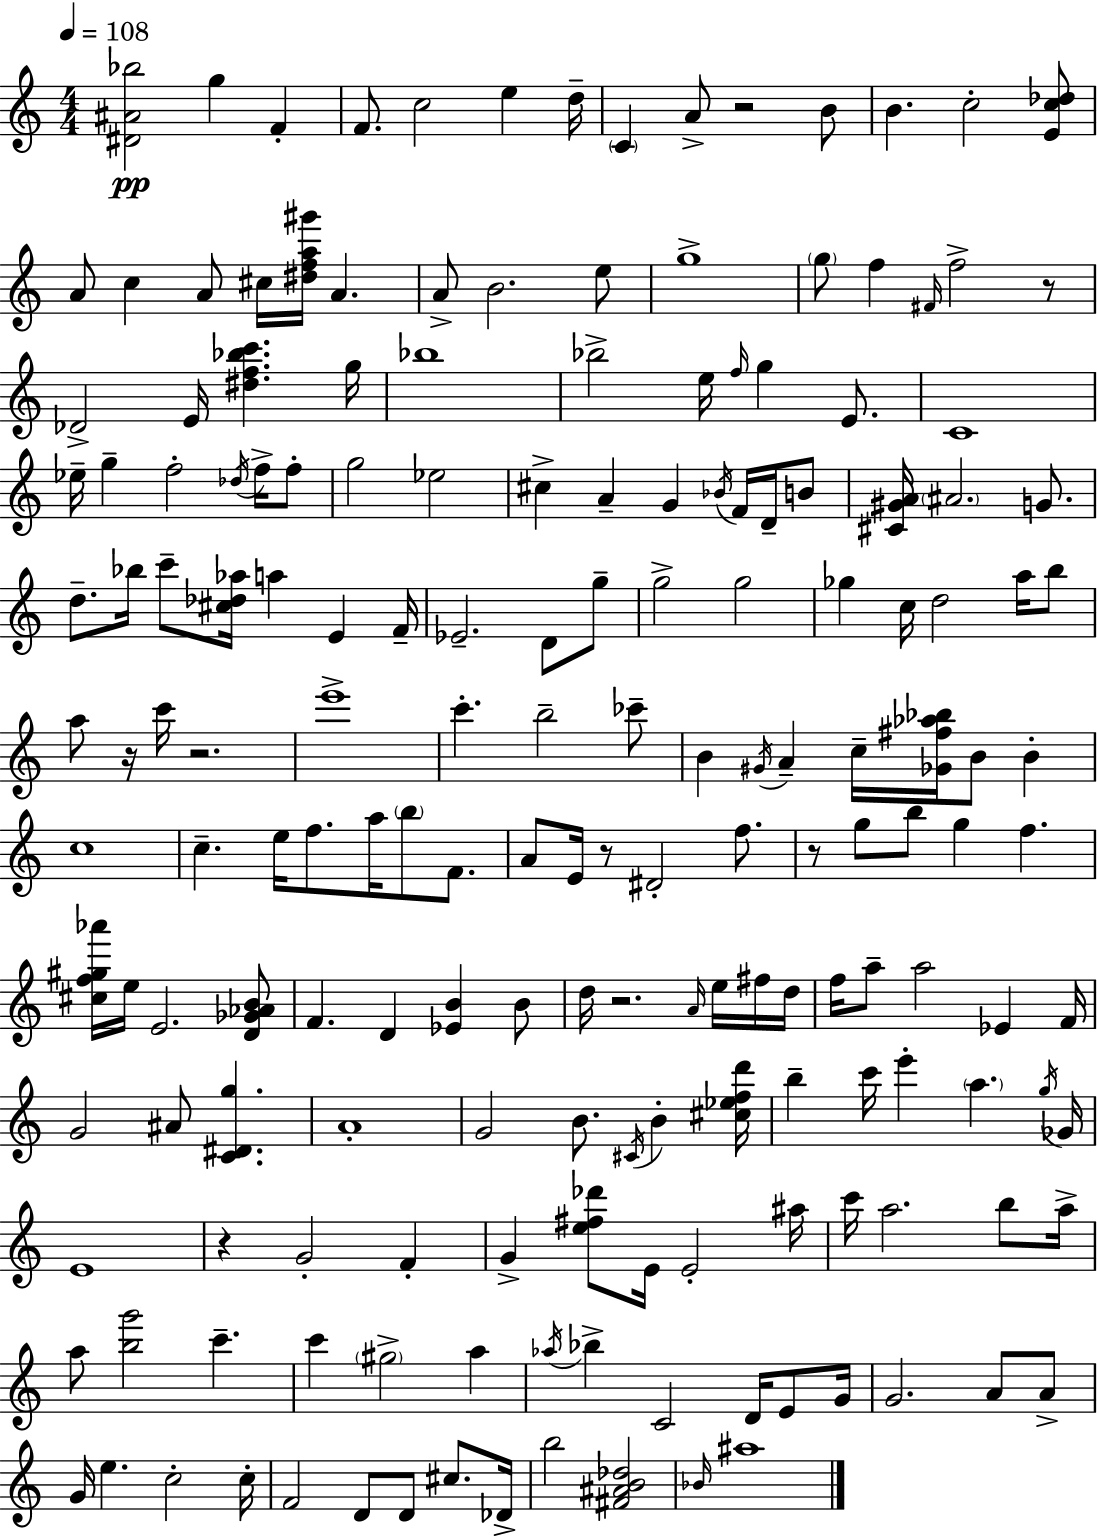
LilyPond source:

{
  \clef treble
  \numericTimeSignature
  \time 4/4
  \key a \minor
  \tempo 4 = 108
  <dis' ais' bes''>2\pp g''4 f'4-. | f'8. c''2 e''4 d''16-- | \parenthesize c'4 a'8-> r2 b'8 | b'4. c''2-. <e' c'' des''>8 | \break a'8 c''4 a'8 cis''16 <dis'' f'' a'' gis'''>16 a'4. | a'8-> b'2. e''8 | g''1-> | \parenthesize g''8 f''4 \grace { fis'16 } f''2-> r8 | \break des'2-> e'16 <dis'' f'' bes'' c'''>4. g''16 | bes''1 | bes''2-> e''16 \grace { f''16 } g''4 e'8. | c'1 | \break ees''16-- g''4-- f''2-. \acciaccatura { des''16 } f''16-> f''8-. | g''2 ees''2 | cis''4-> a'4-- g'4 \acciaccatura { bes'16 } f'16 d'16-- b'8 | <cis' gis' a'>16 \parenthesize ais'2. g'8. | \break d''8.-- bes''16 c'''8-- <cis'' des'' aes''>16 a''4 e'4 f'16-- | ees'2.-- d'8 g''8-- | g''2-> g''2 | ges''4 c''16 d''2 a''16 b''8 | \break a''8 r16 c'''16 r2. | e'''1-> | c'''4.-. b''2-- ces'''8-- | b'4 \acciaccatura { gis'16 } a'4-- c''16-- <ges' fis'' aes'' bes''>16 b'8 b'4-. | \break c''1 | c''4.-- e''16 f''8. a''16 \parenthesize b''8 f'8. | a'8 e'16 r8 dis'2-. f''8. | r8 g''8 b''8 g''4 f''4. | \break <cis'' f'' gis'' aes'''>16 e''16 e'2. <d' ges' aes' b'>8 | f'4. d'4 <ees' b'>4 b'8 | d''16 r2. \grace { a'16 } e''16 fis''16 d''16 | f''16 a''8-- a''2 ees'4 f'16 | \break g'2 ais'8 <c' dis' g''>4. | a'1-. | g'2 b'8. \acciaccatura { cis'16 } b'4-. <cis'' ees'' f'' d'''>16 | b''4-- c'''16 e'''4-. \parenthesize a''4. \acciaccatura { g''16 } ges'16 | \break e'1 | r4 g'2-. f'4-. | g'4-> <e'' fis'' des'''>8 e'16 e'2-. ais''16 | c'''16 a''2. b''8 a''16-> | \break a''8 <b'' g'''>2 c'''4.-- | c'''4 \parenthesize gis''2-> a''4 | \acciaccatura { aes''16 } bes''4-> c'2 d'16 e'8 g'16 | g'2. a'8 a'8-> | \break g'16 e''4. c''2-. c''16-. | f'2 d'8 d'8 cis''8. des'16-> | b''2 <fis' ais' b' des''>2 | \grace { bes'16 } ais''1 | \break \bar "|."
}